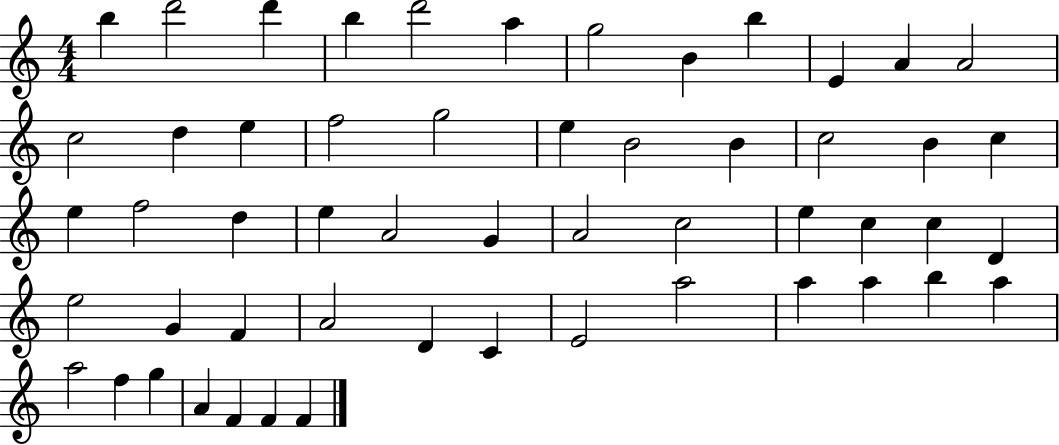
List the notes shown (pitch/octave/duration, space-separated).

B5/q D6/h D6/q B5/q D6/h A5/q G5/h B4/q B5/q E4/q A4/q A4/h C5/h D5/q E5/q F5/h G5/h E5/q B4/h B4/q C5/h B4/q C5/q E5/q F5/h D5/q E5/q A4/h G4/q A4/h C5/h E5/q C5/q C5/q D4/q E5/h G4/q F4/q A4/h D4/q C4/q E4/h A5/h A5/q A5/q B5/q A5/q A5/h F5/q G5/q A4/q F4/q F4/q F4/q